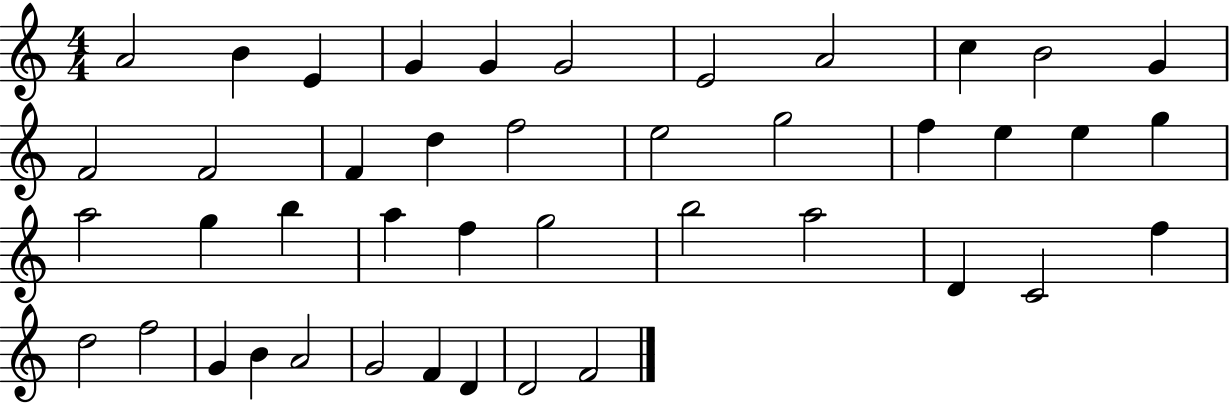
A4/h B4/q E4/q G4/q G4/q G4/h E4/h A4/h C5/q B4/h G4/q F4/h F4/h F4/q D5/q F5/h E5/h G5/h F5/q E5/q E5/q G5/q A5/h G5/q B5/q A5/q F5/q G5/h B5/h A5/h D4/q C4/h F5/q D5/h F5/h G4/q B4/q A4/h G4/h F4/q D4/q D4/h F4/h